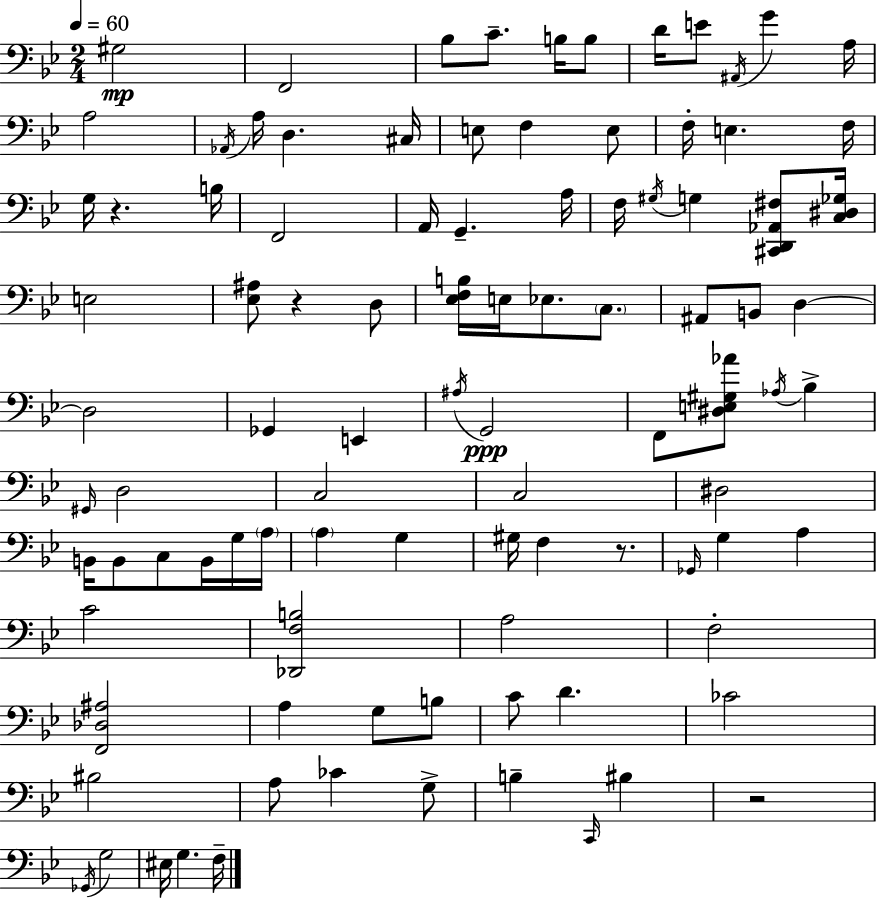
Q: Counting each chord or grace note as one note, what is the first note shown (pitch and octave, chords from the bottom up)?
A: G#3